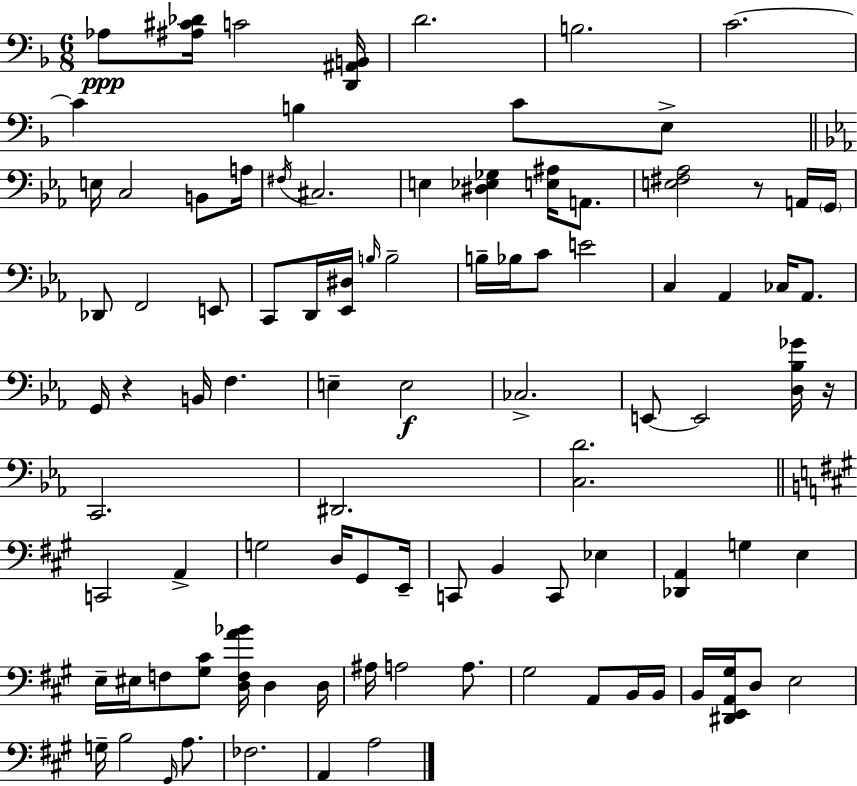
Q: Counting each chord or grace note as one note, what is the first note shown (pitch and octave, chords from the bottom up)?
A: Ab3